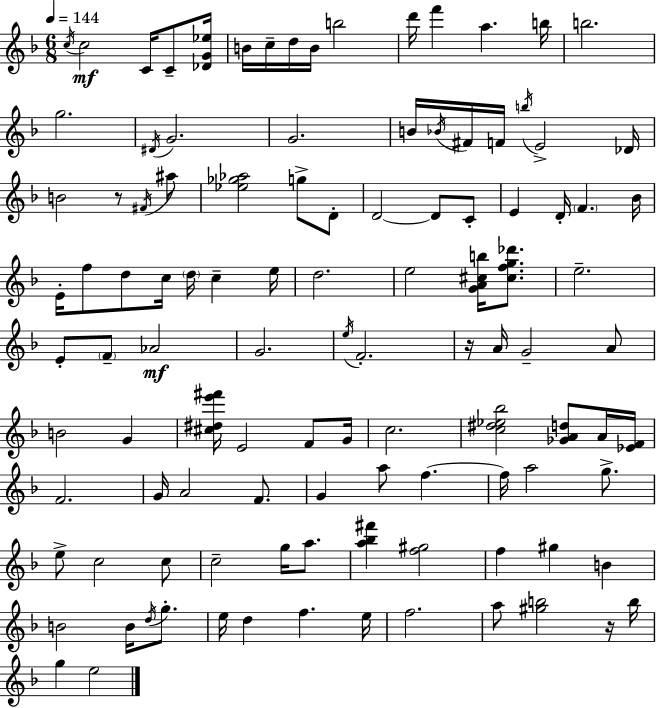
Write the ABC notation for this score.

X:1
T:
M:6/8
L:1/8
Q:1/4=144
K:Dm
{/c/2} !mf!c4 C/2 !tenuto!C [_DG_e]/2 | =B/2 !tenuto!c/2 d/2 =B/2 =b4 | d'/2 f'2 a3 =b/2 | =b6 |
g6 | {/^D/2} G6 | G6 | =B/2 {/_B/2} ^F/2 =F/2 {/=b/2} !accent!E4 _D/2 |
=B4 z {/^F/2} ^a | [_e_g_a]4 !accent!=g .D | D4- D .C | E2 .D/2 F3 B/2 |
.E/2 f d c/2 d/2 !tenuto!c2 e/2 | d6 | e4 [GA^c=b]/2 [^cfg_d']3/2 | !tenuto!e6 |
.E !tenuto!F !mf!_A4 | G6 | {/e/2} .F6 | z/2 A/2 !tenuto!G4 A |
=B4 G2 | [^c^de'^f']/2 E4 =F G/2 | c6 | [c^d_eb]4 [_GA=d] A/2 [_EF]/2 |
F6 | G/2 A4 F3/2 | G2 a f3- | f/2 a4 !accent!g3/2 |
!accent!e c4 c | !tenuto!c4 g/2 a3/2 | [ab^f']2 [=f^g]4 | f2 ^g2 =B2 |
=B4 =B/2 {/d/2} .g3/2 | e/2 d2 f3 e/2 | f6 | a [^g=b]4 z/2 =b/2 |
g2 e4 |]